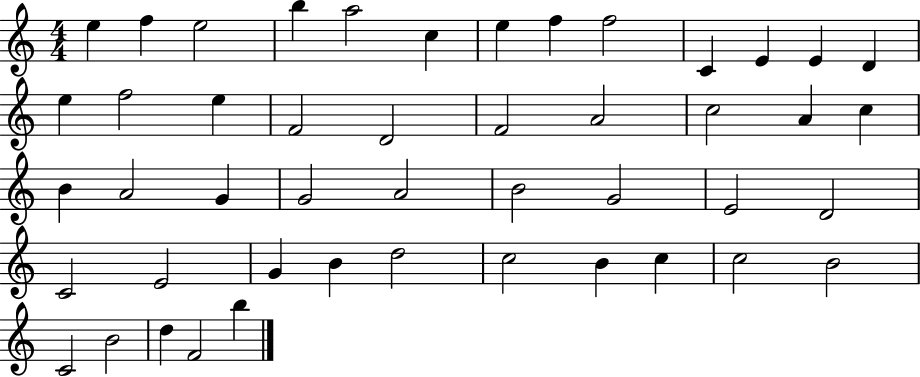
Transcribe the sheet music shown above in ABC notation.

X:1
T:
M:4/4
L:1/8
K:C
e2 f2 e4 | b2 a4 c2 | e2 f2 f4 | C2 E2 E2 D2 |
e2 f4 e2 | F4 D4 | F4 A4 | c4 A2 c2 |
B2 A4 G2 | G4 A4 | B4 G4 | E4 D4 |
C4 E4 | G2 B2 d4 | c4 B2 c2 | c4 B4 |
C4 B4 | d2 F4 b2 |]